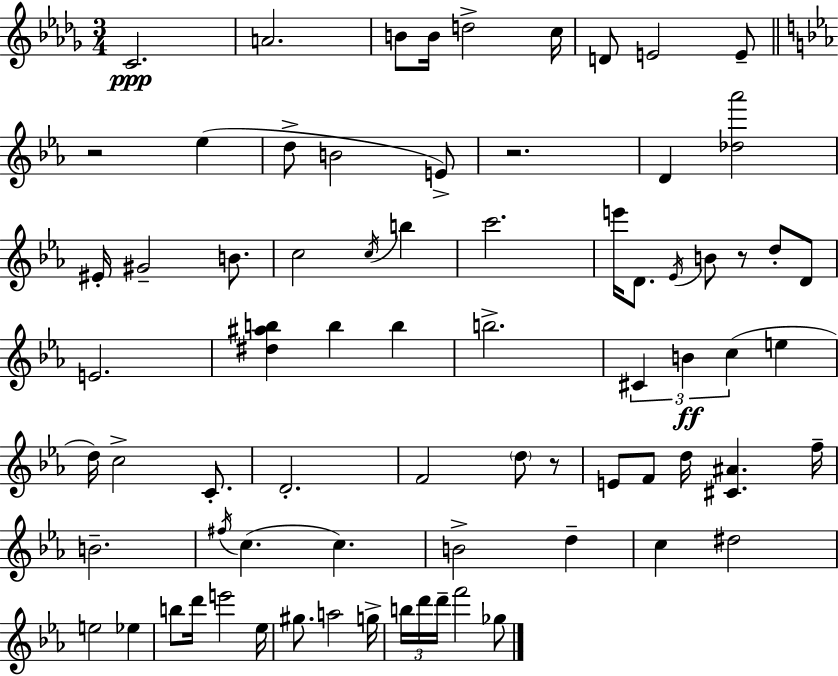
{
  \clef treble
  \numericTimeSignature
  \time 3/4
  \key bes \minor
  c'2.\ppp | a'2. | b'8 b'16 d''2-> c''16 | d'8 e'2 e'8-- | \break \bar "||" \break \key ees \major r2 ees''4( | d''8-> b'2 e'8->) | r2. | d'4 <des'' aes'''>2 | \break eis'16-. gis'2-- b'8. | c''2 \acciaccatura { c''16 } b''4 | c'''2. | e'''16 d'8. \acciaccatura { ees'16 } b'8 r8 d''8-. d'8 | \break e'2. | <dis'' ais'' b''>4 b''4 b''4 | b''2.-> | \tuplet 3/2 { cis'4 b'4\ff c''4( } e''4 | \break d''16) c''2-> c'8.-. | d'2.-. | f'2 \parenthesize d''8 r8 | e'8 f'8 d''16 <cis' ais'>4. f''16-- | \break b'2.-- | \acciaccatura { fis''16 }( c''4. c''4.) | b'2-> d''4-- | c''4 dis''2 | \break e''2 ees''4 | b''8 d'''16 e'''2 ees''16 | gis''8. a''2 g''16-> | \tuplet 3/2 { b''16 d'''16 d'''16-- } f'''2 ges''8 | \break \bar "|."
}